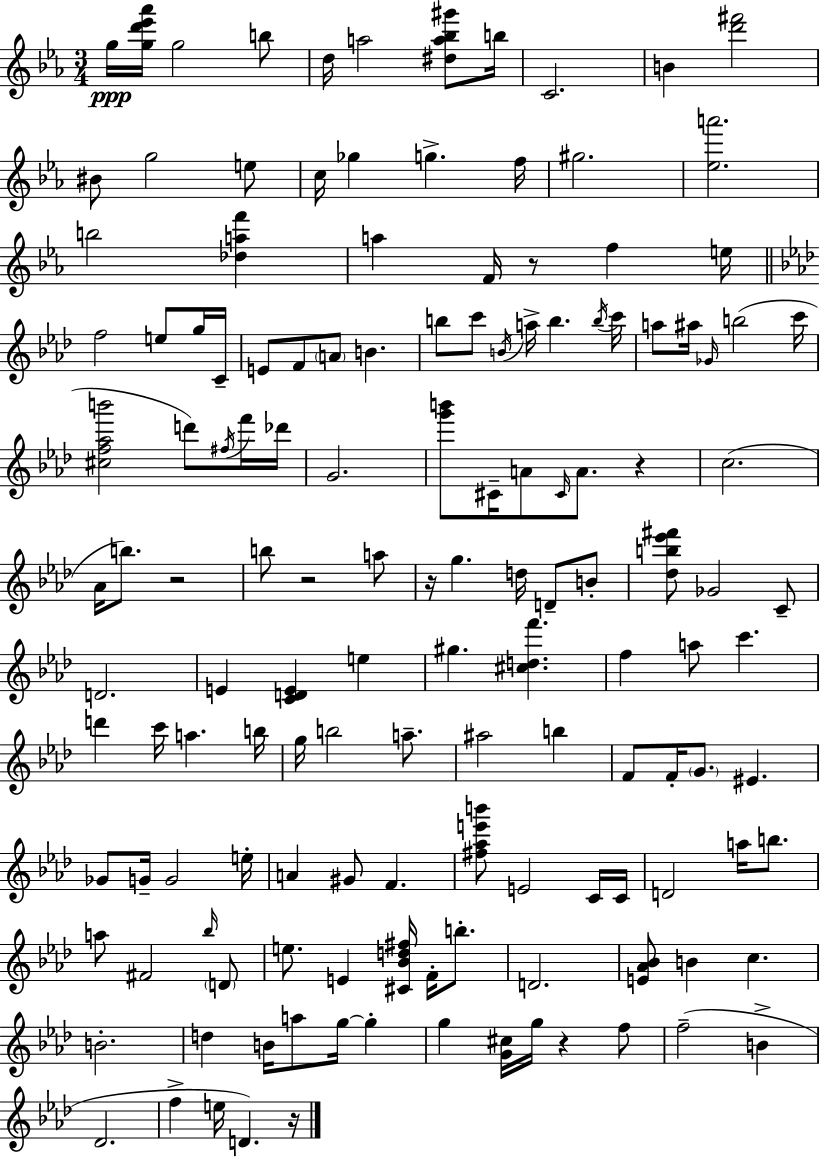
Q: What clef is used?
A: treble